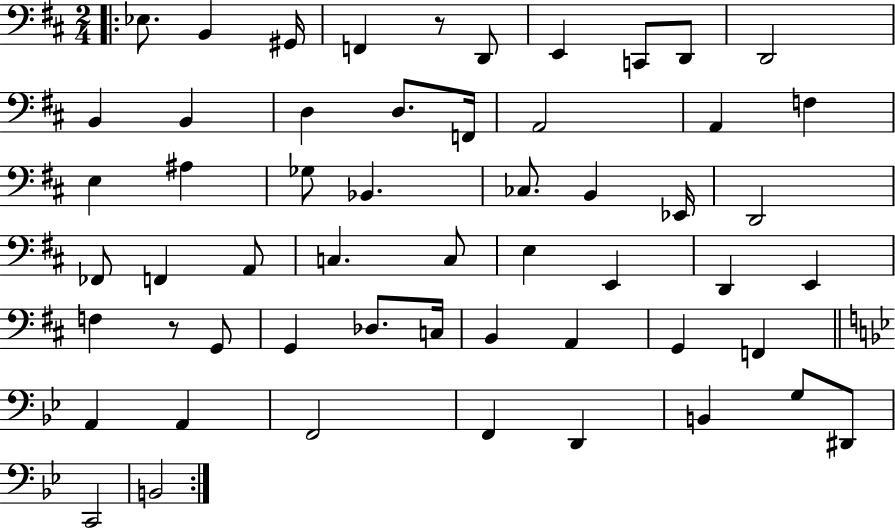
Eb3/e. B2/q G#2/s F2/q R/e D2/e E2/q C2/e D2/e D2/h B2/q B2/q D3/q D3/e. F2/s A2/h A2/q F3/q E3/q A#3/q Gb3/e Bb2/q. Cb3/e. B2/q Eb2/s D2/h Fb2/e F2/q A2/e C3/q. C3/e E3/q E2/q D2/q E2/q F3/q R/e G2/e G2/q Db3/e. C3/s B2/q A2/q G2/q F2/q A2/q A2/q F2/h F2/q D2/q B2/q G3/e D#2/e C2/h B2/h